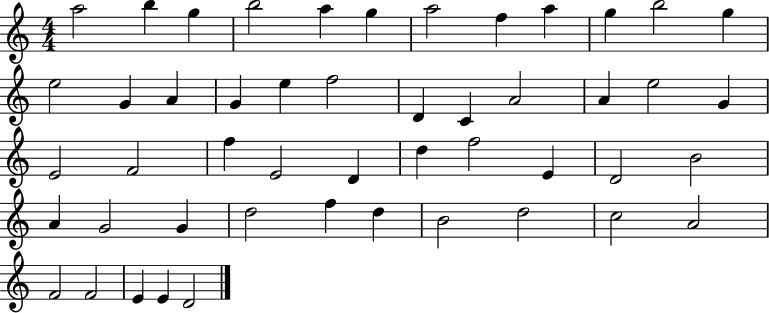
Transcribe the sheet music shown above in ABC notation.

X:1
T:
M:4/4
L:1/8
K:C
a4 b2 g2 | b4 a2 g2 | a4 f2 a2 | g2 b4 g2 |
e4 G2 A2 | G2 e2 f4 | D2 C2 A4 | A2 e4 G2 |
E4 F4 | f2 E4 D2 | d2 f4 E2 | D4 B4 |
A2 G4 G2 | d4 f2 d2 | B4 d4 | c4 A4 |
F4 F4 | E2 E2 D4 |]